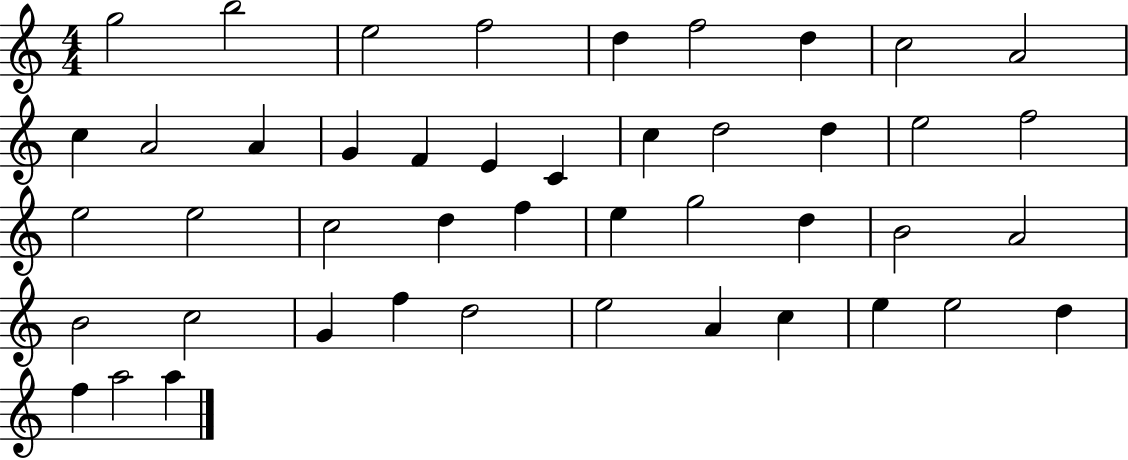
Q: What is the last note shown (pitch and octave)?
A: A5